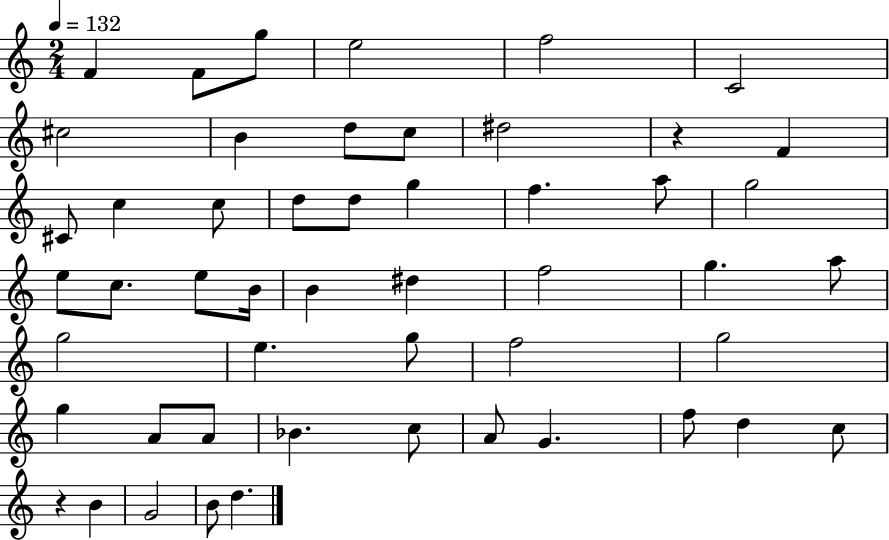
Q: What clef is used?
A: treble